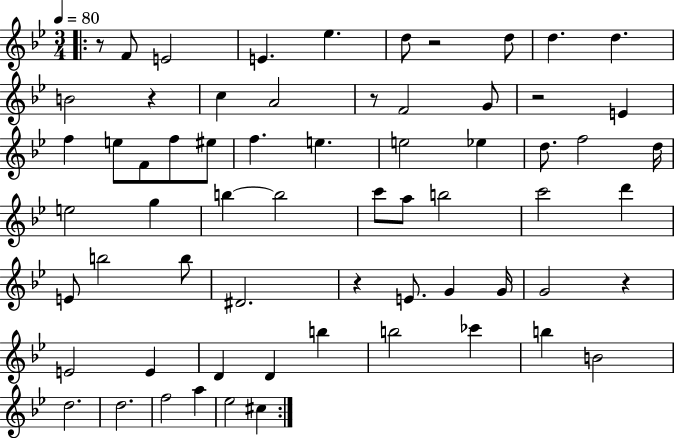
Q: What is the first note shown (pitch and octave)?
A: F4